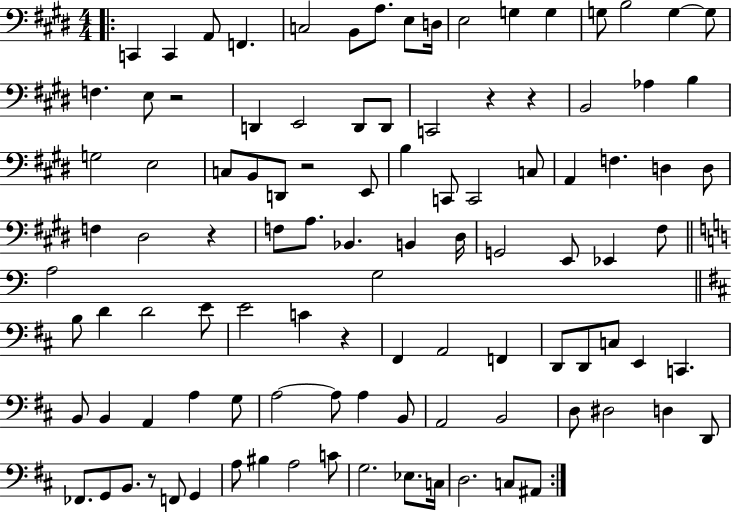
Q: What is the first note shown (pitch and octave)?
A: C2